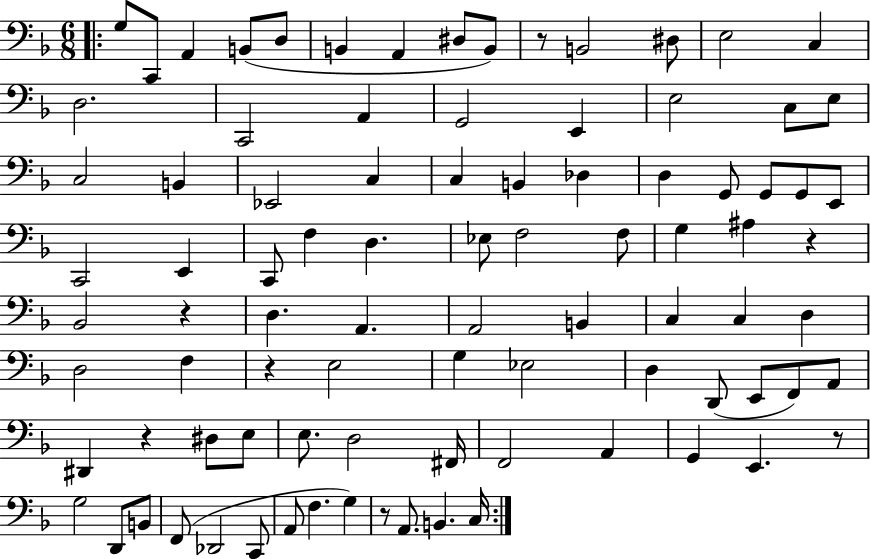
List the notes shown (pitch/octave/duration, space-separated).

G3/e C2/e A2/q B2/e D3/e B2/q A2/q D#3/e B2/e R/e B2/h D#3/e E3/h C3/q D3/h. C2/h A2/q G2/h E2/q E3/h C3/e E3/e C3/h B2/q Eb2/h C3/q C3/q B2/q Db3/q D3/q G2/e G2/e G2/e E2/e C2/h E2/q C2/e F3/q D3/q. Eb3/e F3/h F3/e G3/q A#3/q R/q Bb2/h R/q D3/q. A2/q. A2/h B2/q C3/q C3/q D3/q D3/h F3/q R/q E3/h G3/q Eb3/h D3/q D2/e E2/e F2/e A2/e D#2/q R/q D#3/e E3/e E3/e. D3/h F#2/s F2/h A2/q G2/q E2/q. R/e G3/h D2/e B2/e F2/e Db2/h C2/e A2/e F3/q. G3/q R/e A2/e. B2/q. C3/s